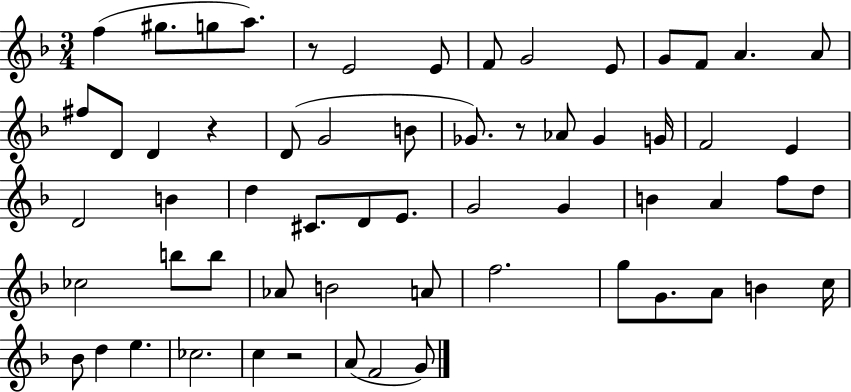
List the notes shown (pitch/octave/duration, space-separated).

F5/q G#5/e. G5/e A5/e. R/e E4/h E4/e F4/e G4/h E4/e G4/e F4/e A4/q. A4/e F#5/e D4/e D4/q R/q D4/e G4/h B4/e Gb4/e. R/e Ab4/e Gb4/q G4/s F4/h E4/q D4/h B4/q D5/q C#4/e. D4/e E4/e. G4/h G4/q B4/q A4/q F5/e D5/e Cb5/h B5/e B5/e Ab4/e B4/h A4/e F5/h. G5/e G4/e. A4/e B4/q C5/s Bb4/e D5/q E5/q. Cb5/h. C5/q R/h A4/e F4/h G4/e